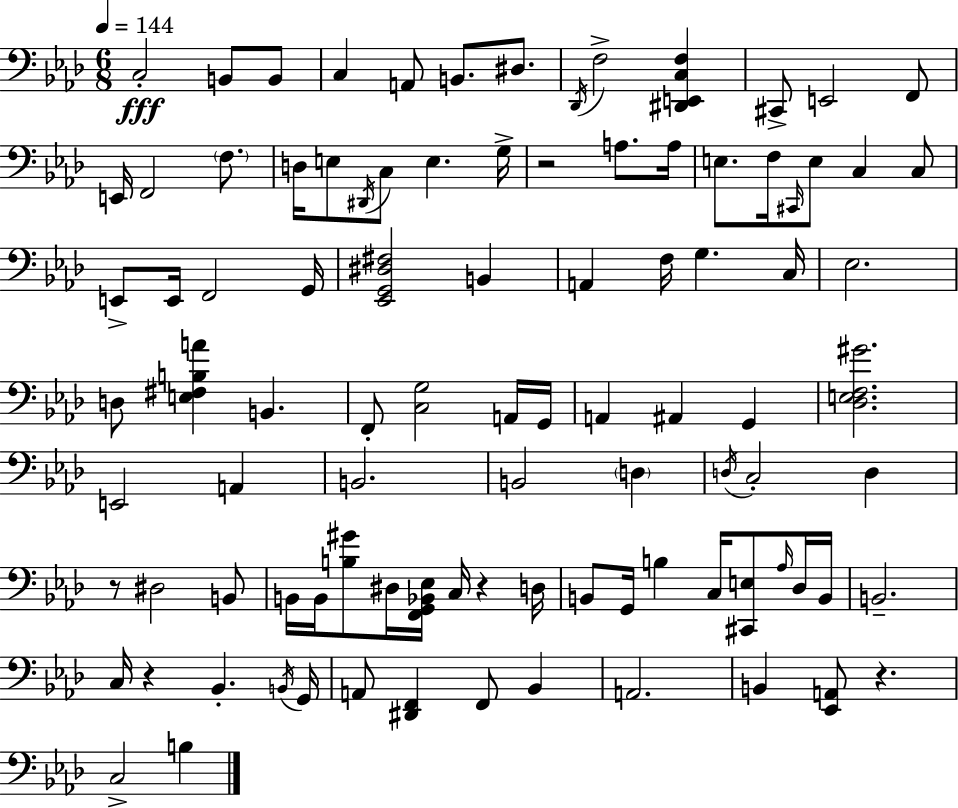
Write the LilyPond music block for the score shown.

{
  \clef bass
  \numericTimeSignature
  \time 6/8
  \key aes \major
  \tempo 4 = 144
  c2-.\fff b,8 b,8 | c4 a,8 b,8. dis8. | \acciaccatura { des,16 } f2-> <dis, e, c f>4 | cis,8-> e,2 f,8 | \break e,16 f,2 \parenthesize f8. | d16 e8 \acciaccatura { dis,16 } c8 e4. g16-> | r2 a8. a16 | e8. f16 \grace { cis,16 } e8 c4 c8 | \break e,8-> e,16 f,2 g,16 | <ees, g, dis fis>2 b,4 | a,4 f16 g4. c16 | ees2. | \break d8 <e fis b a'>4 b,4. | f,8-. <c g>2 a,16 g,16 | a,4 ais,4 g,4 | <des e f gis'>2. | \break e,2 a,4 | b,2. | b,2 \parenthesize d4 | \acciaccatura { d16 } c2-. d4 | \break r8 dis2 b,8 | b,16 b,16 <b gis'>8 dis16 <f, g, bes, ees>16 c16 r4 d16 | b,8 g,16 b4 c16 <cis, e>8 \grace { aes16 } des16 b,16 | b,2.-- | \break c16 r4 bes,4.-. \acciaccatura { b,16 } g,16 | a,8 <dis, f,>4 f,8 bes,4 | a,2. | b,4 <ees, a,>8 r4. | \break c2-> b4 | \bar "|."
}